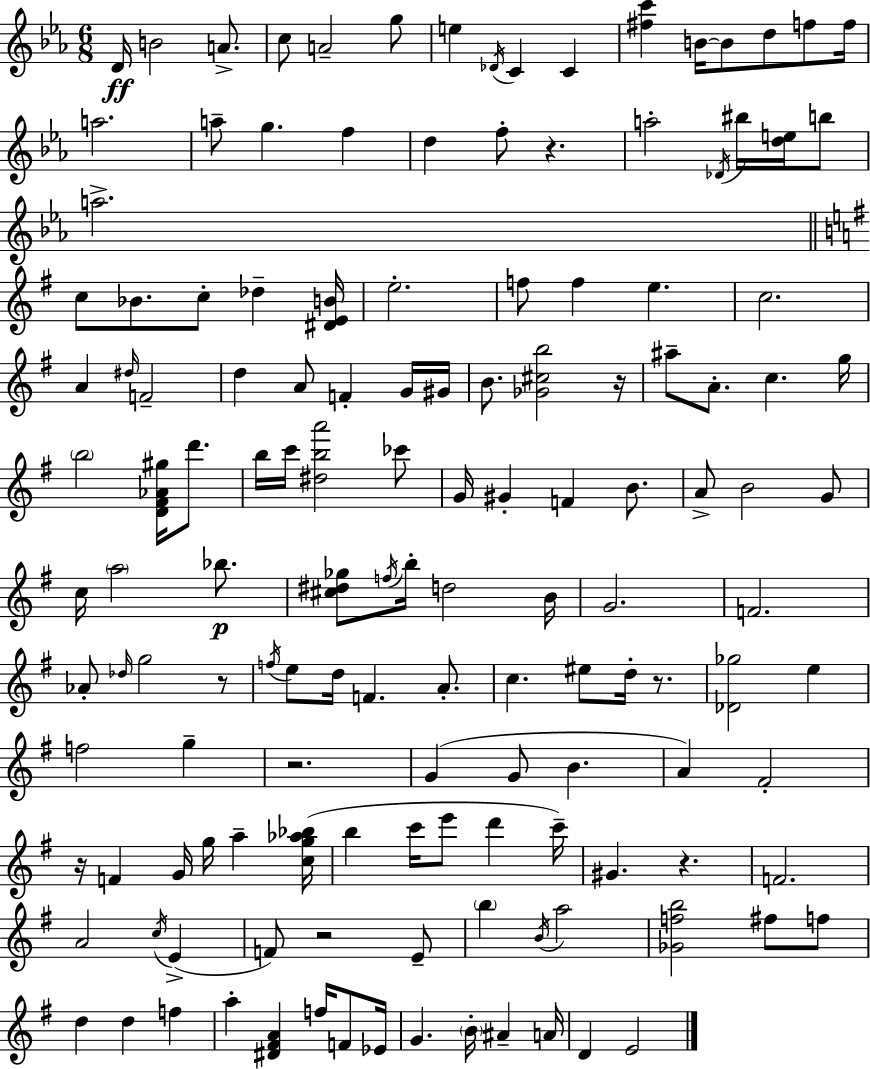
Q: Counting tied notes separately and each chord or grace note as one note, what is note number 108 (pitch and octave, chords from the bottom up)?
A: F4